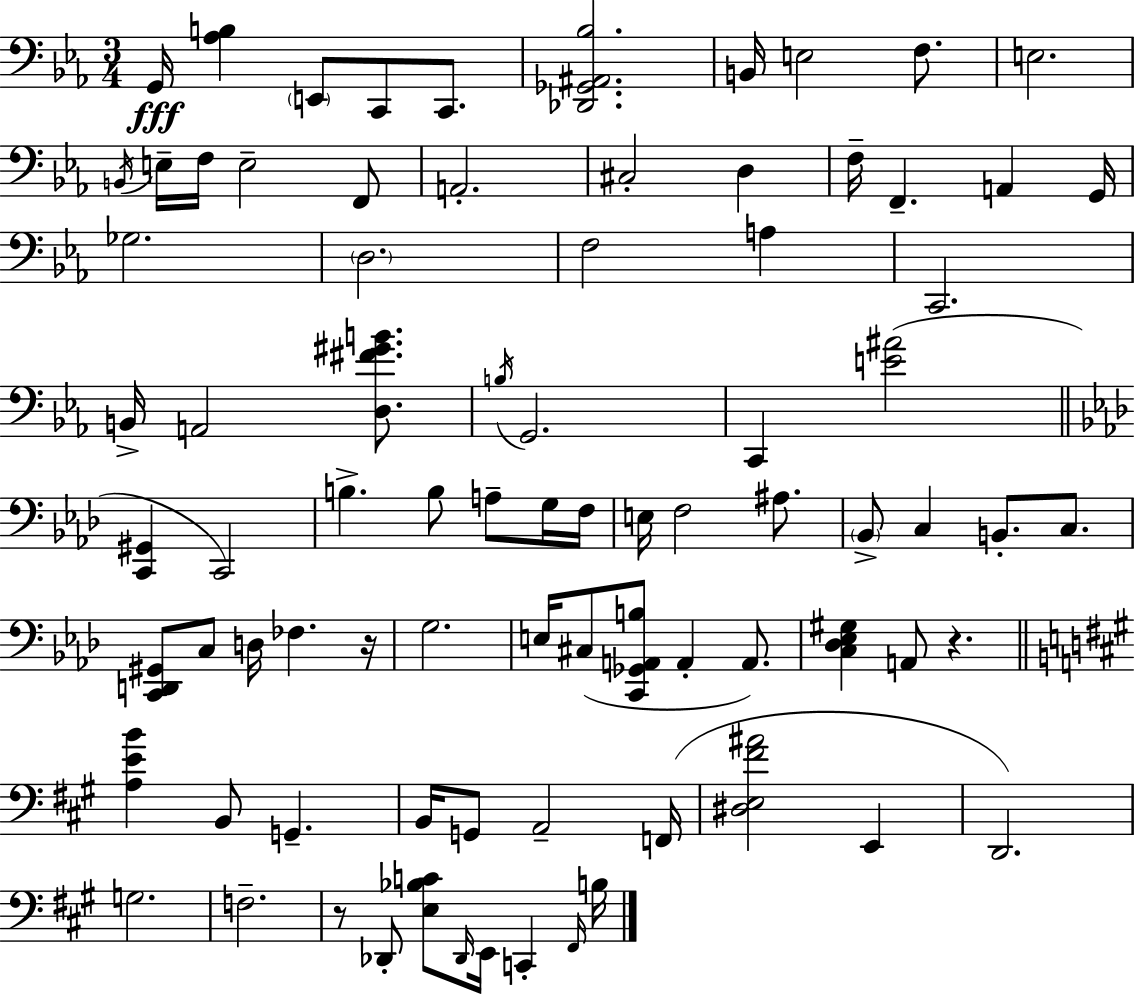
{
  \clef bass
  \numericTimeSignature
  \time 3/4
  \key c \minor
  g,16\fff <aes b>4 \parenthesize e,8 c,8 c,8. | <des, ges, ais, bes>2. | b,16 e2 f8. | e2. | \break \acciaccatura { b,16 } e16-- f16 e2-- f,8 | a,2.-. | cis2-. d4 | f16-- f,4.-- a,4 g,16 | \break ges2. | \parenthesize d2. | f2 a4 | c,2. | \break b,16-> a,2 <d fis' gis' b'>8. | \acciaccatura { b16 } g,2. | c,4 <e' ais'>2( | \bar "||" \break \key aes \major <c, gis,>4 c,2) | b4.-> b8 a8-- g16 f16 | e16 f2 ais8. | \parenthesize bes,8-> c4 b,8.-. c8. | \break <c, d, gis,>8 c8 d16 fes4. r16 | g2. | e16 cis8( <c, ges, a, b>8 a,4-. a,8.) | <c des ees gis>4 a,8 r4. | \break \bar "||" \break \key a \major <a e' b'>4 b,8 g,4.-- | b,16 g,8 a,2-- f,16( | <dis e fis' ais'>2 e,4 | d,2.) | \break g2. | f2.-- | r8 des,8-. <e bes c'>8 \grace { des,16 } e,16 c,4-. \grace { fis,16 } b16 | \bar "|."
}